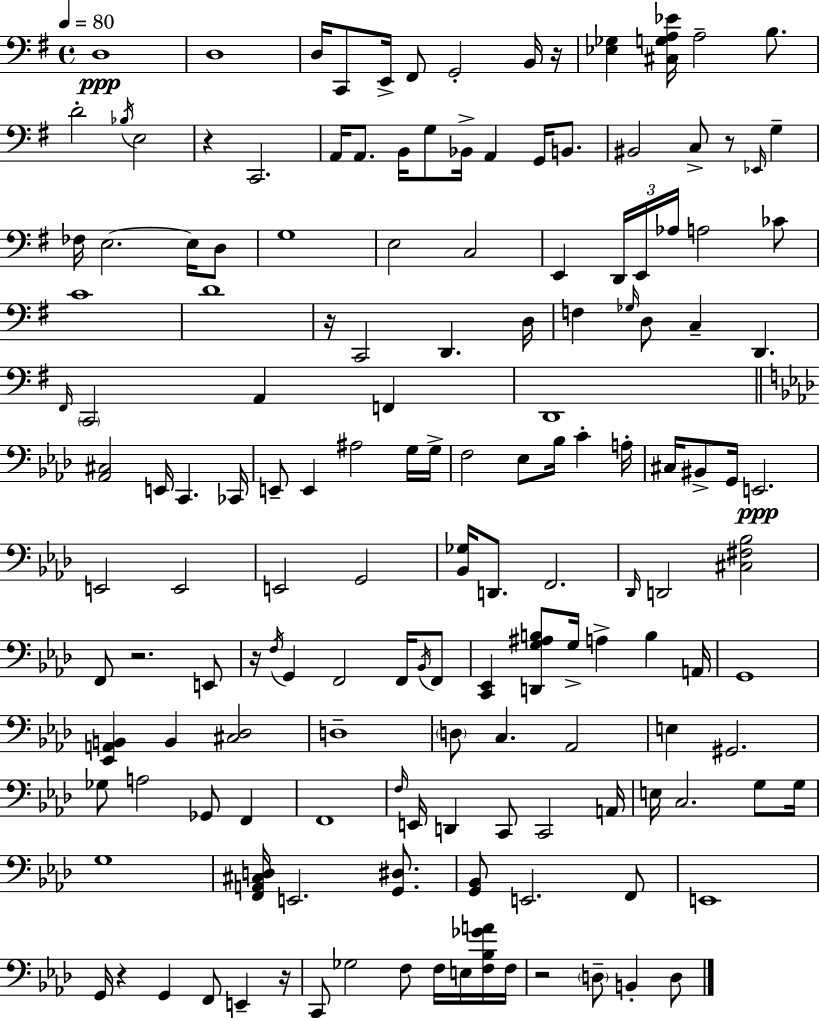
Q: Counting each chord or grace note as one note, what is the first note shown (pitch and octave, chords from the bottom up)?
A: D3